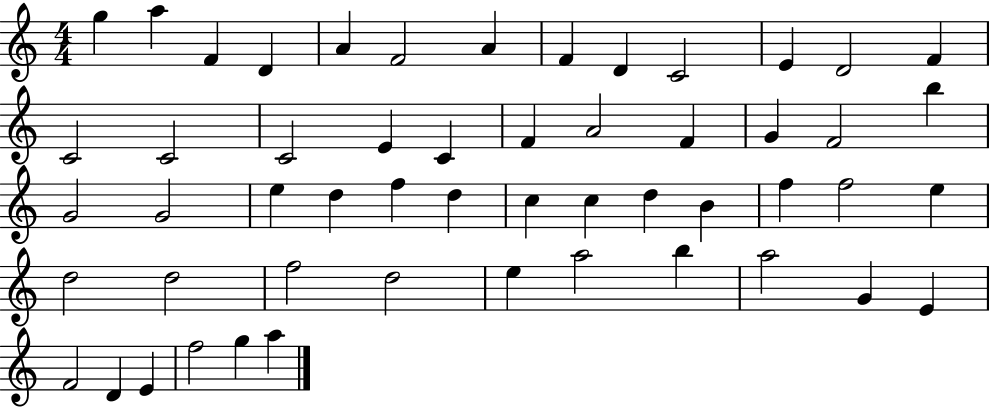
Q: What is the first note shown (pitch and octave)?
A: G5